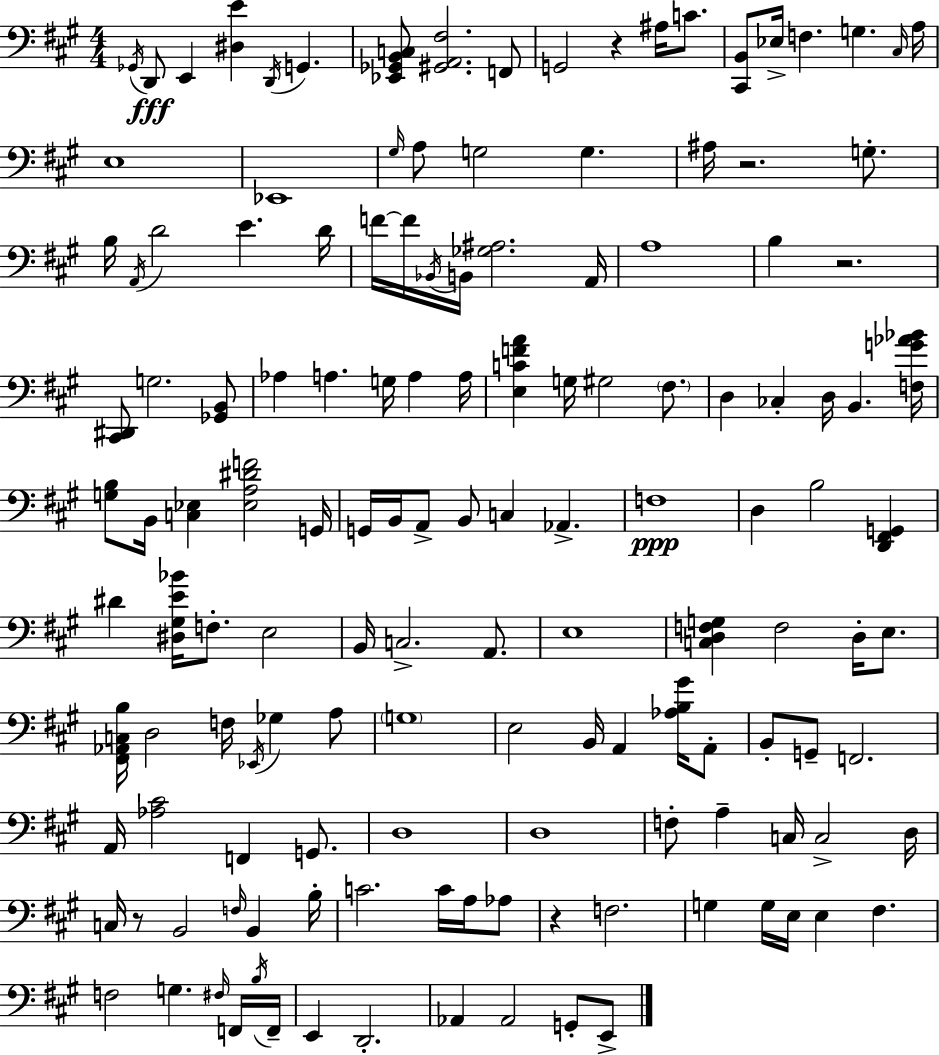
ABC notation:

X:1
T:
M:4/4
L:1/8
K:A clef=bass
{/_G,,/2} !fff!D,, E,,2 [^D,E]2 {/=D,,/2} =G,,3 | [_E,,_G,,B,,=C,] [^G,,A,,F,]6 =F,, | =G,,4 z2 ^A,/2 =C3/2 | [C,,B,,] !accent!_E,/2 =F,3 =G,3 {C,/2} A,/2 |
E,8 | _E,,8 | {G,/2} A, =G,4 =G,3 | ^A,/2 z6 .=G,3/2 |
B,/2 {/A,,/2} D4 E3 D/2 | =F/2- =F/2 {/_B,,/2} =B,,/2 [_G,^A,]6 =A,,/2 | A,8 | B,2 z6 |
[C,,^D,,] =G,6 [_G,,B,,] | _A,2 =A,3 =G,/2 =A,2 =A,/2 | [E,=C=FA]2 =G,/2 ^G,4 ^F,3/2 | D,2 ._C,2 D,/2 B,,3 [=F,=G_A_B]/2 |
[=G,B,] B,,/2 [=C,_E,]2 [_E,A,^D=F]4 =G,,/2 | =G,,/2 B,,/2 !accent!A,, B,, =C,2 !accent!_A,,3 | !ppp!=F,8 | D,2 B,4 [D,,F,,=G,,]2 |
^D2 [^D,G,E_B]/2 .=F,3/2 E,4 | B,,/2 !accent!=C,6 A,,3/2 | E,8 | [=C,D,=F,=G,]2 =F,4 .D,/2 E,3/2 |
[F,,_A,,=C,B,]/2 D,4 =F,/2 {/_E,,/2} _G,2 =A, | =G,8 | E,4 B,,/2 A,,2 [_A,B,G]/2 .=A,, | .B,, !tenuto!=G,, =F,,6 |
A,,/2 [_A,C]4 =F,,2 =G,,3/2 | D,8 | D,8 | .=F, !tenuto!A,2 =C,/2 !accent!=C,4 D,/2 |
=C,/2 z B,,4 {=F,/2} B,,2 .B,/2 | =C6 =C/2 A,/2 _A, | z2 =F,6 | =G,2 =G,/2 E,/2 E,2 F,3 |
=F,4 =G,3 {^F,/2} =F,,/2 {/B,/2} !tenuto!=F,,/2 | E,,2 .D,,6 | _A,,2 _A,,4 .=G,, !accent!E,, |]